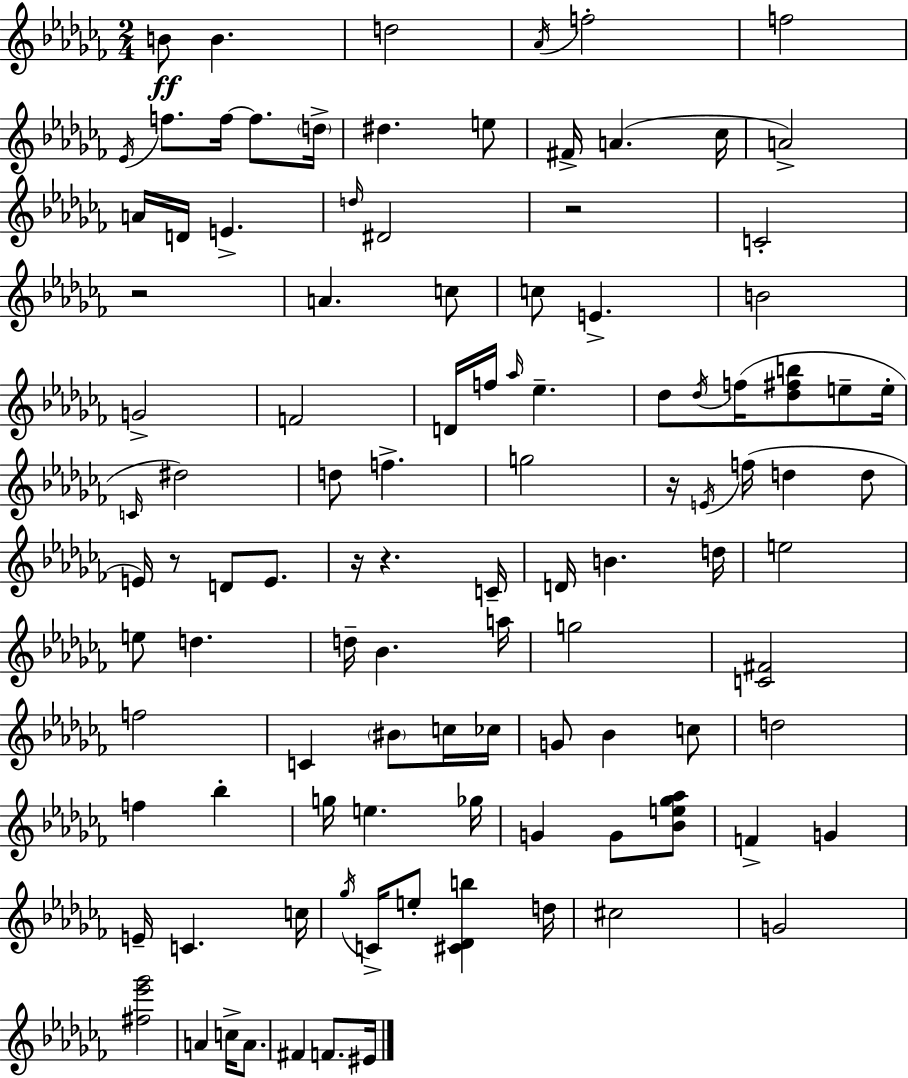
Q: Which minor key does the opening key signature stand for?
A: Ab minor